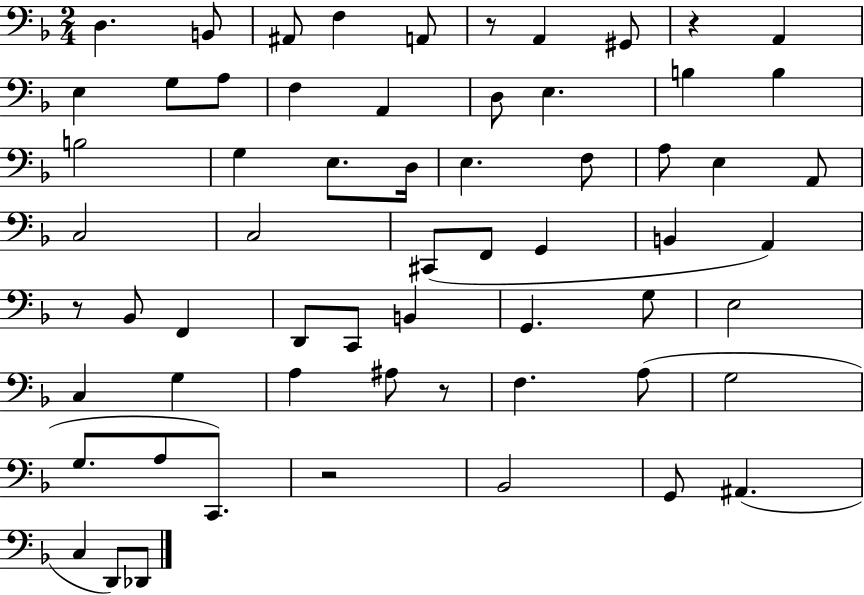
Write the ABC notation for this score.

X:1
T:
M:2/4
L:1/8
K:F clef=bass
D,3 =B,, | ^A,, F,2 =A,, | z A,,2 ^G,, | z2 A,,2 |
E,2 G, A, | F,2 A,,2 | D, E,3 | =B,2 =B,2 |
=B,4 | G,2 E,3/2 D,/2 | E,3 F, | A, E,2 A,, |
C,4 | C,4 | (^C,, F,, G,,2 | =B,,2 A,,2) |
z B,, F,,2 | D,, C,, =B,,2 | G,,3 G, | E,4 |
C,2 G,2 | A,2 ^A, z | F,3 (A, | G,4 |
G,3/2 A, C,,3/2) | z4 | B,,4 | G,, (^A,,3 |
C,2 D,,) _D,, |]